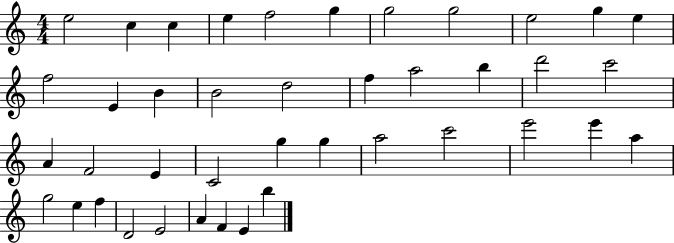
X:1
T:
M:4/4
L:1/8
K:C
e4 c2 c2 | e2 f4 g2 | g4 g4 | e4 g2 e2 |
f4 E2 B2 | B4 d4 | f2 a4 b2 | d'4 c'4 |
A2 F4 E2 | C4 g2 g2 | a4 c'4 | e'4 e'2 a2 |
g4 e2 f2 | D4 E4 | A2 F2 E2 b2 |]